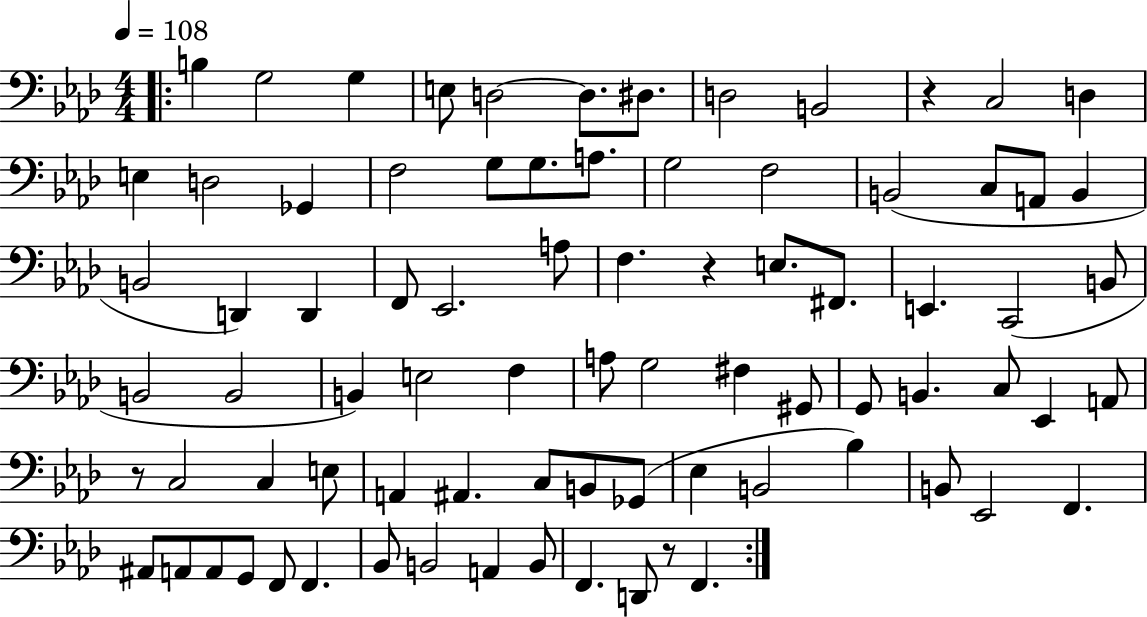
X:1
T:
M:4/4
L:1/8
Q:1/4=108
K:Ab clef=bass
|: =B,2 G,4 G,2 | =E, =D,4- =D,3/2 ^D,3/2 | =D,4 =B,,4 | z2 C,4 =D,2 |
=E,2 =D,4 _G,,2 | F,4 G, G,3/2 =A,3/2 | G,4 F,4 | (=B,,4 C, =A,, =B,,2 |
=B,,4 =D,,2) =D,,2 | F,, E,,6 =A, | F,3 z2 =E,3/2 ^F,,3/2 | =E,,3 (C,,4 =B,, |
=B,,4 =B,,4 | =B,,2) =E,4 F,2 | =A, G,4 ^F,2 ^G,, | G,, =B,,3 C, E,,2 =A,, |
z C,4 C,2 =E, | =A,,2 ^A,,3 C, =B,, (_G,, | E,2 =B,,4 _B,2) | =B,, E,,4 F,,3 |
^A,, =A,, =A,, G,, F,, F,,3 | B,, =B,,4 =A,,2 =B,, | F,,3 =D,, z F,,3 :|